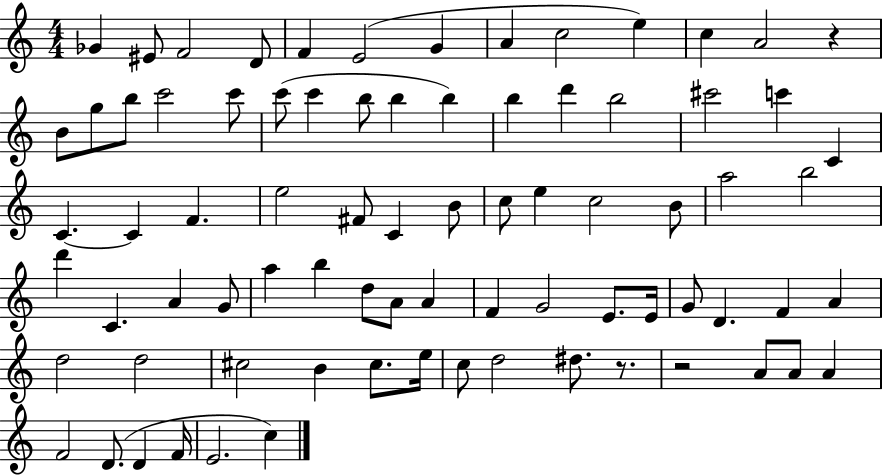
{
  \clef treble
  \numericTimeSignature
  \time 4/4
  \key c \major
  ges'4 eis'8 f'2 d'8 | f'4 e'2( g'4 | a'4 c''2 e''4) | c''4 a'2 r4 | \break b'8 g''8 b''8 c'''2 c'''8 | c'''8( c'''4 b''8 b''4 b''4) | b''4 d'''4 b''2 | cis'''2 c'''4 c'4 | \break c'4.~ c'4 f'4. | e''2 fis'8 c'4 b'8 | c''8 e''4 c''2 b'8 | a''2 b''2 | \break d'''4 c'4. a'4 g'8 | a''4 b''4 d''8 a'8 a'4 | f'4 g'2 e'8. e'16 | g'8 d'4. f'4 a'4 | \break d''2 d''2 | cis''2 b'4 cis''8. e''16 | c''8 d''2 dis''8. r8. | r2 a'8 a'8 a'4 | \break f'2 d'8.( d'4 f'16 | e'2. c''4) | \bar "|."
}